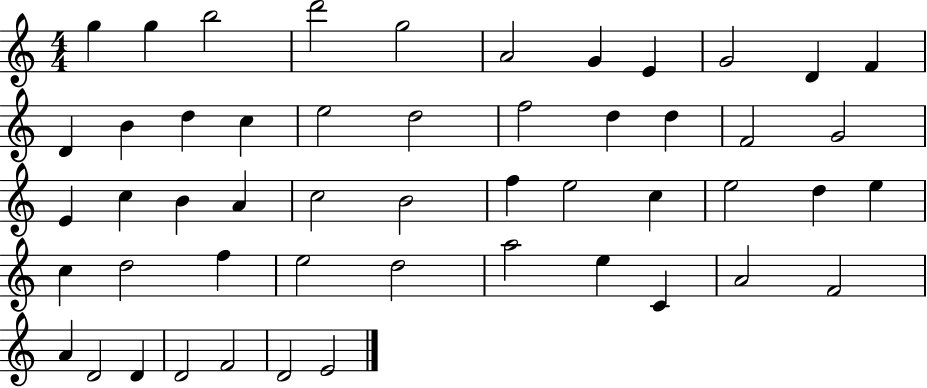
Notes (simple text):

G5/q G5/q B5/h D6/h G5/h A4/h G4/q E4/q G4/h D4/q F4/q D4/q B4/q D5/q C5/q E5/h D5/h F5/h D5/q D5/q F4/h G4/h E4/q C5/q B4/q A4/q C5/h B4/h F5/q E5/h C5/q E5/h D5/q E5/q C5/q D5/h F5/q E5/h D5/h A5/h E5/q C4/q A4/h F4/h A4/q D4/h D4/q D4/h F4/h D4/h E4/h